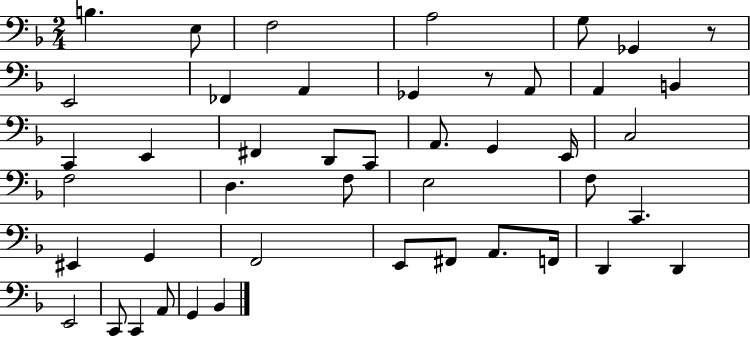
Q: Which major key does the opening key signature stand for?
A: F major